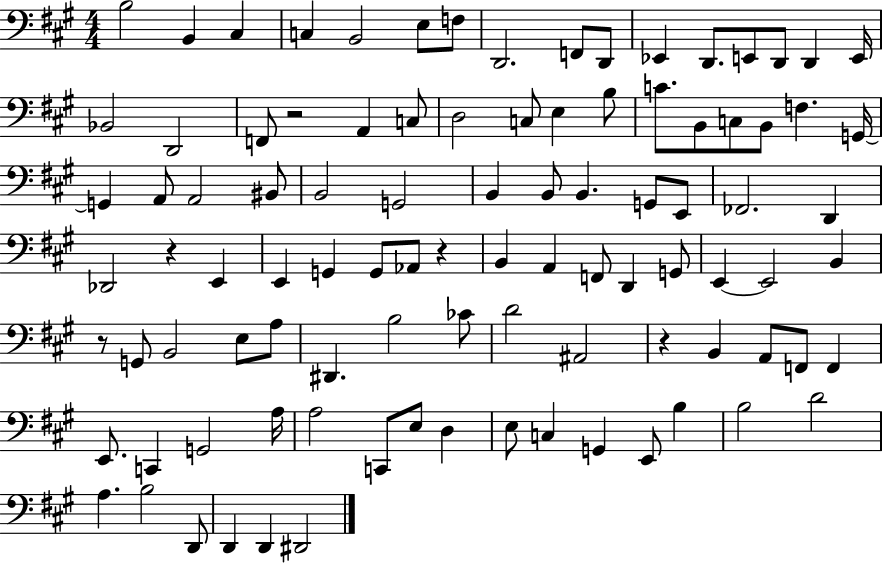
{
  \clef bass
  \numericTimeSignature
  \time 4/4
  \key a \major
  b2 b,4 cis4 | c4 b,2 e8 f8 | d,2. f,8 d,8 | ees,4 d,8. e,8 d,8 d,4 e,16 | \break bes,2 d,2 | f,8 r2 a,4 c8 | d2 c8 e4 b8 | c'8. b,8 c8 b,8 f4. g,16~ | \break g,4 a,8 a,2 bis,8 | b,2 g,2 | b,4 b,8 b,4. g,8 e,8 | fes,2. d,4 | \break des,2 r4 e,4 | e,4 g,4 g,8 aes,8 r4 | b,4 a,4 f,8 d,4 g,8 | e,4~ e,2 b,4 | \break r8 g,8 b,2 e8 a8 | dis,4. b2 ces'8 | d'2 ais,2 | r4 b,4 a,8 f,8 f,4 | \break e,8. c,4 g,2 a16 | a2 c,8 e8 d4 | e8 c4 g,4 e,8 b4 | b2 d'2 | \break a4. b2 d,8 | d,4 d,4 dis,2 | \bar "|."
}